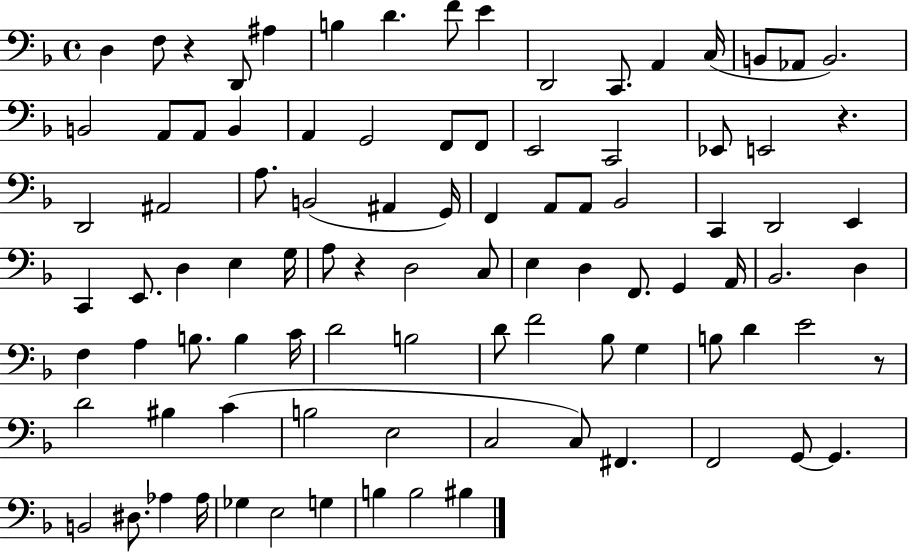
X:1
T:
M:C
L:1/8
K:F clef=bass
D,2 F, z2 D,, ^A,2 | =B,2 D3 F E2 | D,,4 C,,3/2 A,,2 (C,/2 | =B,, _A,, =B,,6) |
=B,,4 A,, A,, =B,,2 | A,,2 G,,4 F,, F,, | E,,4 C,,4 | _E,, =E,,4 z3 |
D,,4 ^A,,4 | A,3/2 (=B,,4 ^A,,2 G,,/2) | F,,2 A,, A,, B,,4 | C,,2 D,,4 E,,2 |
C,,2 E,,3/2 D,2 E,2 G,/2 | A, z2 D,4 C, | E,2 D,2 F,,3/2 G,,2 A,,/2 | B,,6 D,2 |
F,2 A,2 =B,3/2 =B,2 C/2 | D4 =B,4 | D F4 B, G,2 | =B, D2 E4 z |
D4 ^B,2 (C2 | =B,4 E,4 | C,4 C,) ^F,,3 | F,,4 G,,- G,,3 |
=B,,4 ^D,3/2 _A,2 _A,/2 | _G,2 E,4 =G,2 | =B,2 =B,4 ^B,2 |]